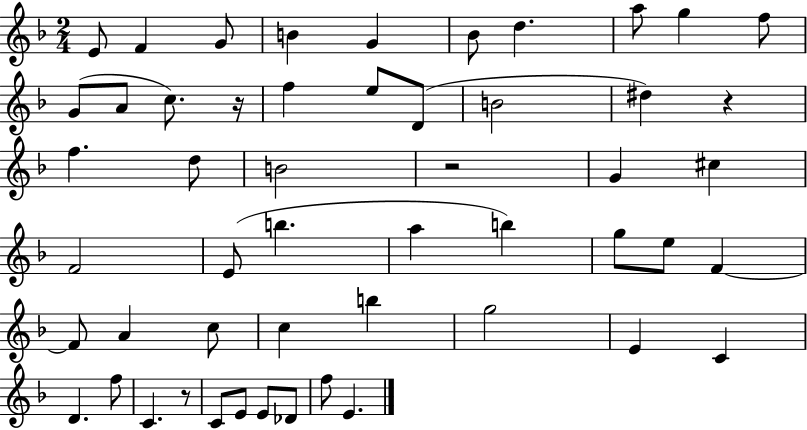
{
  \clef treble
  \numericTimeSignature
  \time 2/4
  \key f \major
  e'8 f'4 g'8 | b'4 g'4 | bes'8 d''4. | a''8 g''4 f''8 | \break g'8( a'8 c''8.) r16 | f''4 e''8 d'8( | b'2 | dis''4) r4 | \break f''4. d''8 | b'2 | r2 | g'4 cis''4 | \break f'2 | e'8( b''4. | a''4 b''4) | g''8 e''8 f'4~ | \break f'8 a'4 c''8 | c''4 b''4 | g''2 | e'4 c'4 | \break d'4. f''8 | c'4. r8 | c'8 e'8 e'8 des'8 | f''8 e'4. | \break \bar "|."
}